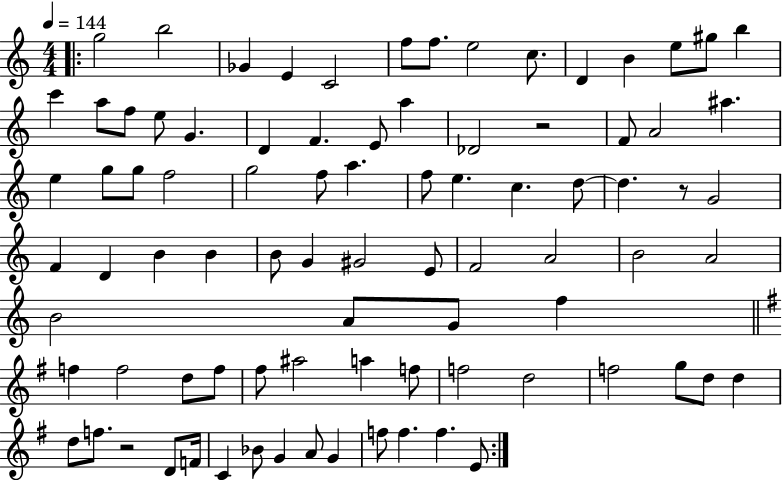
G5/h B5/h Gb4/q E4/q C4/h F5/e F5/e. E5/h C5/e. D4/q B4/q E5/e G#5/e B5/q C6/q A5/e F5/e E5/e G4/q. D4/q F4/q. E4/e A5/q Db4/h R/h F4/e A4/h A#5/q. E5/q G5/e G5/e F5/h G5/h F5/e A5/q. F5/e E5/q. C5/q. D5/e D5/q. R/e G4/h F4/q D4/q B4/q B4/q B4/e G4/q G#4/h E4/e F4/h A4/h B4/h A4/h B4/h A4/e G4/e F5/q F5/q F5/h D5/e F5/e F#5/e A#5/h A5/q F5/e F5/h D5/h F5/h G5/e D5/e D5/q D5/e F5/e. R/h D4/e F4/s C4/q Bb4/e G4/q A4/e G4/q F5/e F5/q. F5/q. E4/e